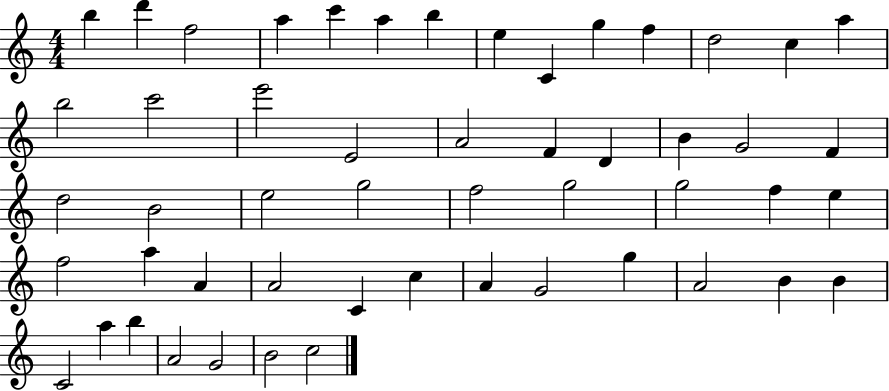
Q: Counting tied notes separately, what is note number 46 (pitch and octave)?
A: C4